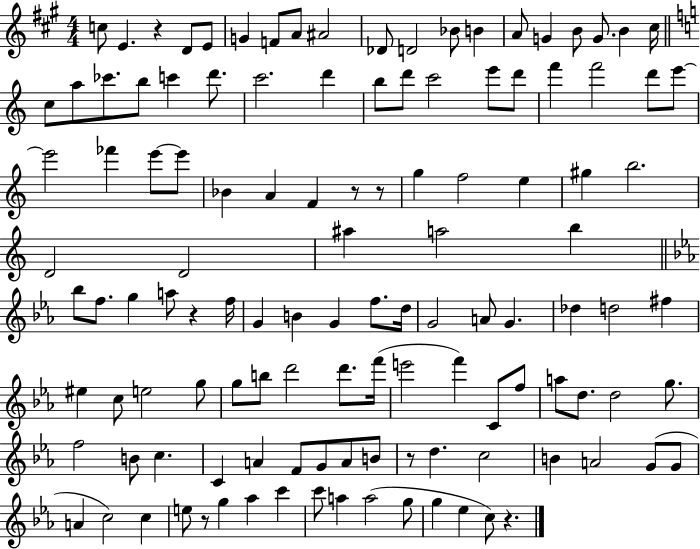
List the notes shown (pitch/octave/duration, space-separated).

C5/e E4/q. R/q D4/e E4/e G4/q F4/e A4/e A#4/h Db4/e D4/h Bb4/e B4/q A4/e G4/q B4/e G4/e. B4/q C#5/s C5/e A5/e Cb6/e. B5/e C6/q D6/e. C6/h. D6/q B5/e D6/e C6/h E6/e D6/e F6/q F6/h D6/e E6/e E6/h Fb6/q E6/e E6/e Bb4/q A4/q F4/q R/e R/e G5/q F5/h E5/q G#5/q B5/h. D4/h D4/h A#5/q A5/h B5/q Bb5/e F5/e. G5/q A5/e R/q F5/s G4/q B4/q G4/q F5/e. D5/s G4/h A4/e G4/q. Db5/q D5/h F#5/q E#5/q C5/e E5/h G5/e G5/e B5/e D6/h D6/e. F6/s E6/h F6/q C4/e F5/e A5/e D5/e. D5/h G5/e. F5/h B4/e C5/q. C4/q A4/q F4/e G4/e A4/e B4/e R/e D5/q. C5/h B4/q A4/h G4/e G4/e A4/q C5/h C5/q E5/e R/e G5/q Ab5/q C6/q C6/e A5/q A5/h G5/e G5/q Eb5/q C5/e R/q.